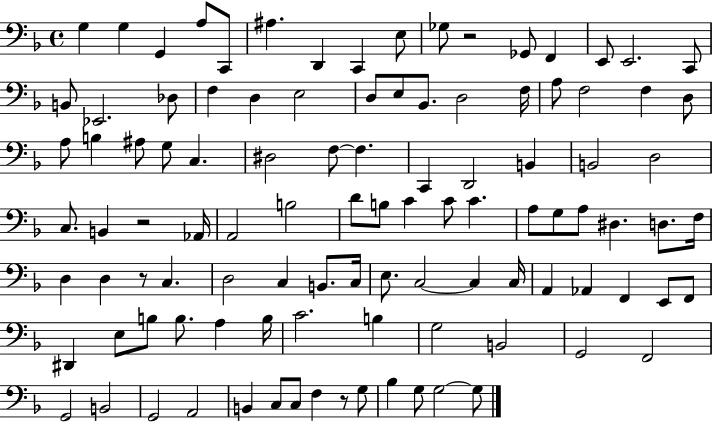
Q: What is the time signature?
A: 4/4